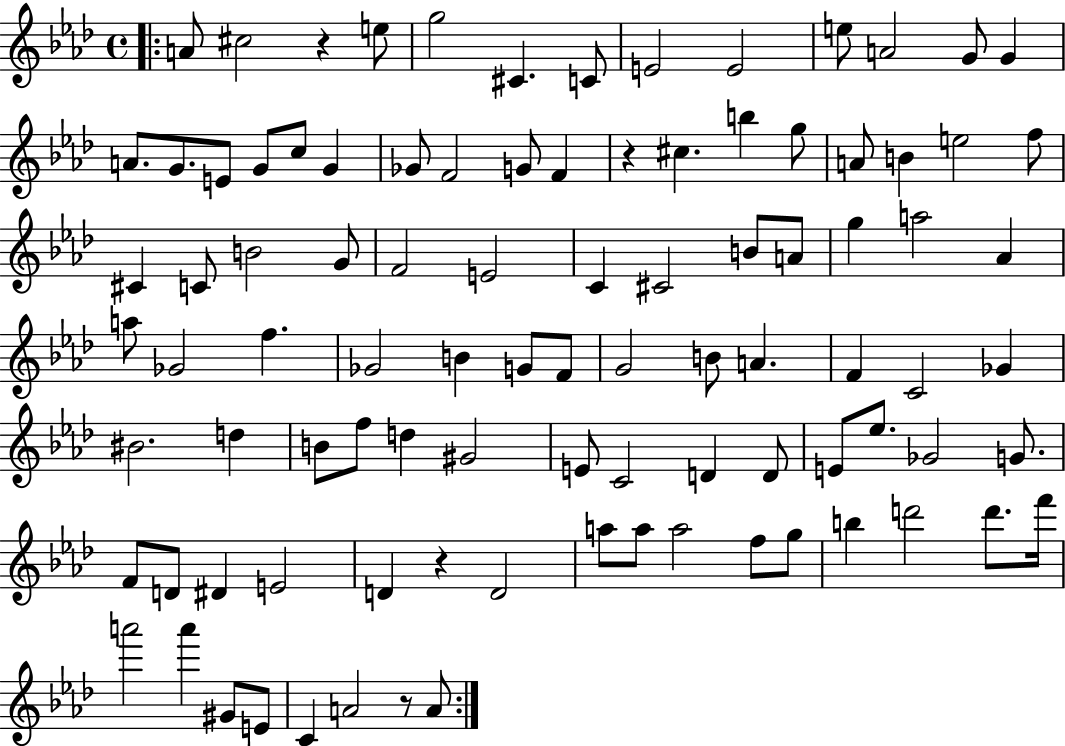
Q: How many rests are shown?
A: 4